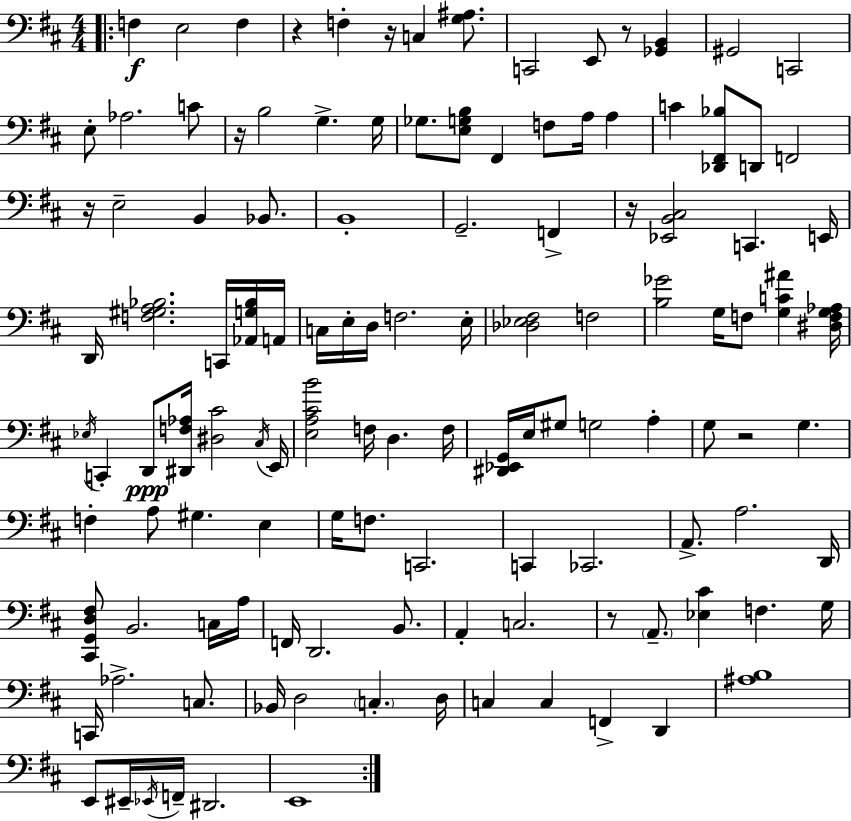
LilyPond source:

{
  \clef bass
  \numericTimeSignature
  \time 4/4
  \key d \major
  \repeat volta 2 { \bar ".|:" f4\f e2 f4 | r4 f4-. r16 c4 <g ais>8. | c,2 e,8 r8 <ges, b,>4 | gis,2 c,2 | \break e8-. aes2. c'8 | r16 b2 g4.-> g16 | ges8. <e g b>8 fis,4 f8 a16 a4 | c'4 <des, fis, bes>8 d,8 f,2 | \break r16 e2-- b,4 bes,8. | b,1-. | g,2.-- f,4-> | r16 <ees, b, cis>2 c,4. e,16 | \break d,16 <f gis a bes>2. c,16 <aes, g bes>16 a,16 | c16 e16-. d16 f2. e16-. | <des ees fis>2 f2 | <b ges'>2 g16 f8 <g c' ais'>4 <dis f g aes>16 | \break \acciaccatura { ees16 } c,4-. d,8\ppp <dis, f aes>16 <dis cis'>2 \acciaccatura { cis16 } e,16 | <e a cis' b'>2 f16 d4. f16 | <dis, ees, g,>16 e16 gis8 g2 a4-. | g8 r2 g4. | \break f4-. a8 gis4. e4 | g16 f8. c,2. | c,4 ces,2. | a,8.-> a2. d,16 | \break <cis, g, d fis>8 b,2. c16 a16 | f,16 d,2. b,8. | a,4-. c2. | r8 \parenthesize a,8.-- <ees cis'>4 f4. g16 | \break c,16 aes2.-> c8. | bes,16 d2 \parenthesize c4.-. d16 | c4 c4 f,4-> d,4 | <ais b>1 | \break e,8 eis,16-- \acciaccatura { ees,16 } f,16-- dis,2. | e,1 | }
}